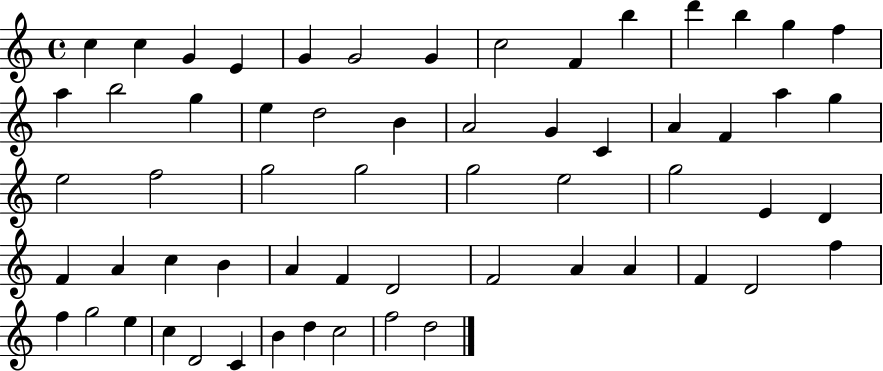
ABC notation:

X:1
T:
M:C
L:1/8
K:C
c2 c2 G2 E2 | G2 G4 G2 | c4 F2 b2 | d'2 b2 g2 f2 |
a2 b4 g2 | e2 d4 B2 | A4 G2 C2 | A2 F2 a2 g2 |
e4 f4 | g4 g4 | g4 e4 | g4 E2 D2 |
F2 A2 c2 B2 | A2 F2 D4 | F4 A2 A2 | F2 D4 f2 |
f2 g4 e2 | c2 D4 C2 | B2 d2 c4 | f4 d4 |]